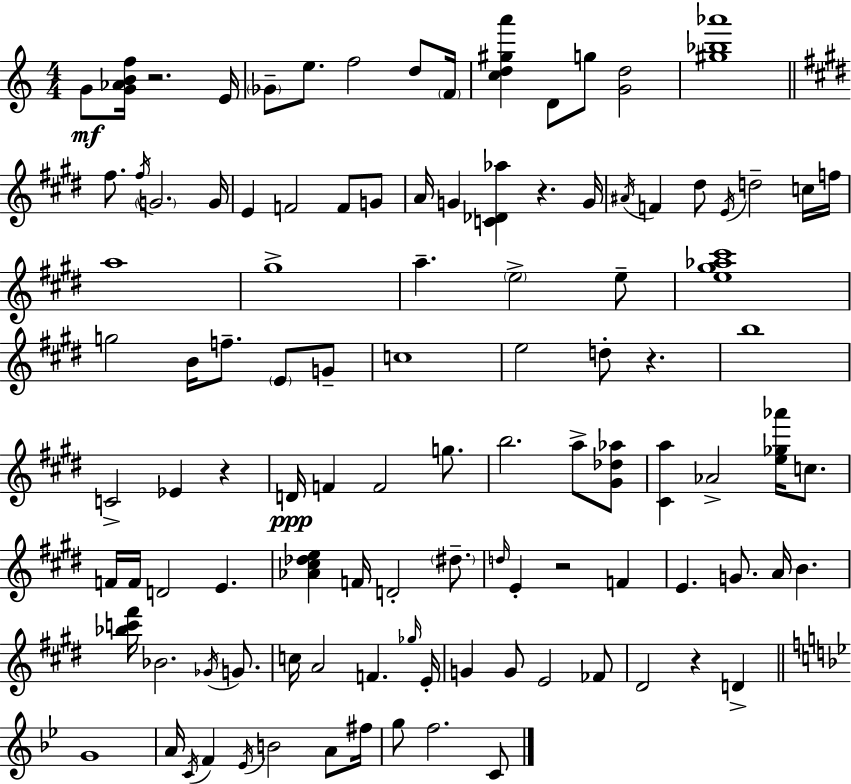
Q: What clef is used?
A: treble